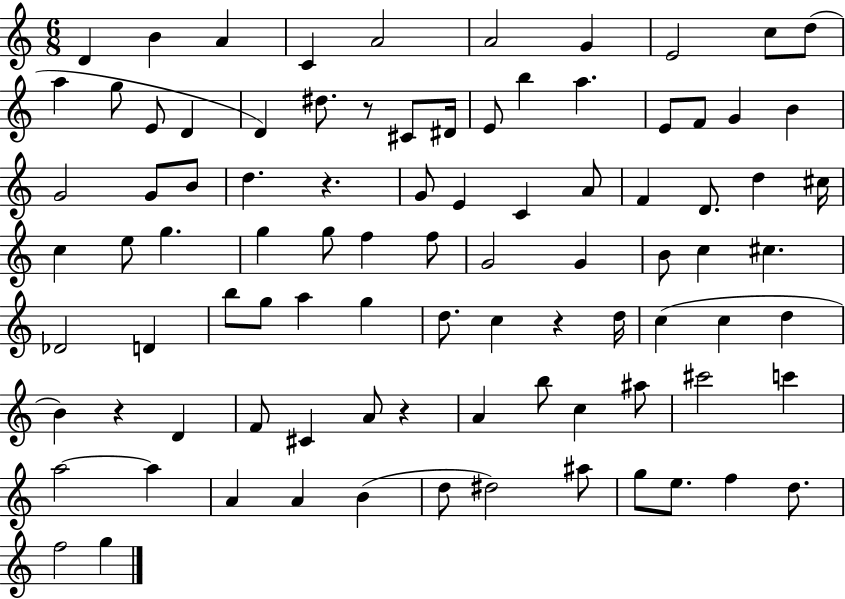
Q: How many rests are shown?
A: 5